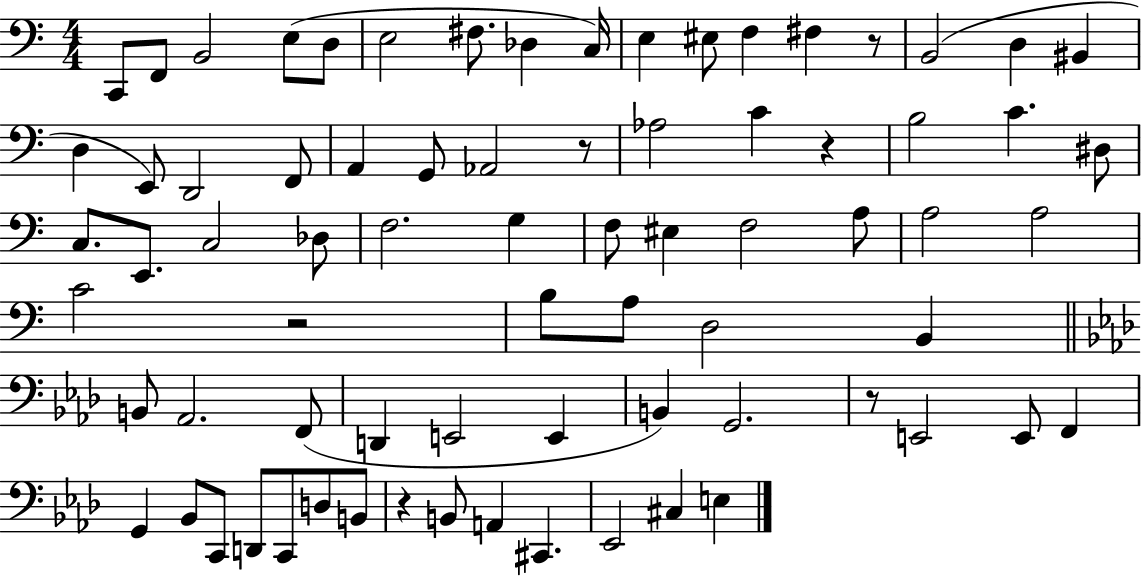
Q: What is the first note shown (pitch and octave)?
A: C2